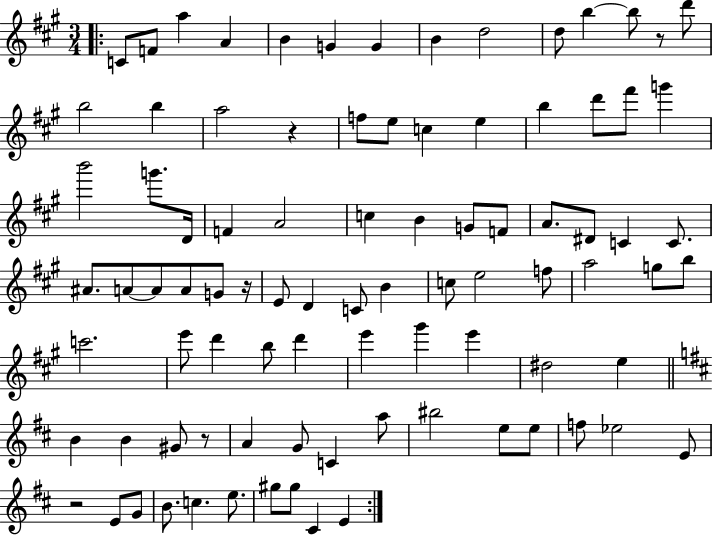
X:1
T:
M:3/4
L:1/8
K:A
|: =C =F a2 A2 | B2 =G2 =G2 | B2 d4 | d b2- b z d' |
b4 b2 | a4 z2 | =f e =c2 e2 | b2 d' f' =g'2 |
b'4 =g'3/2 D/2 | =F2 A4 | =c2 B2 =G =F | A3/2 ^D =C2 =C3/2 |
^A3/2 =A- =A =A =G z/2 | E D2 =C B2 | =c e4 =f | a4 =g b |
=c'6 | e' d'2 b d'2 | e'2 g'2 e'2 | ^d4 e2 ||
K:D
B2 B2 ^G z | A2 G =C2 a | ^b4 e e | =f _e4 =E |
z4 E G | B3/2 =c3 e3/2 | ^g ^g C2 E2 :|